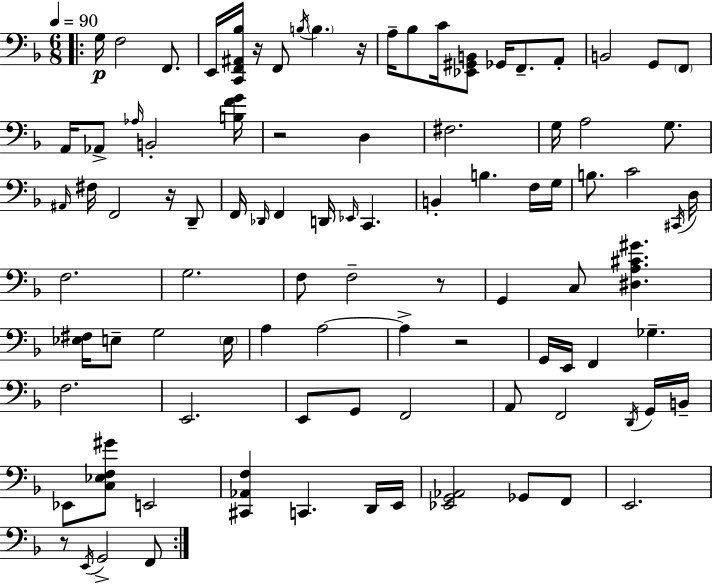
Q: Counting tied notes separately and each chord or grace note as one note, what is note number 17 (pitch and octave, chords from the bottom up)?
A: G2